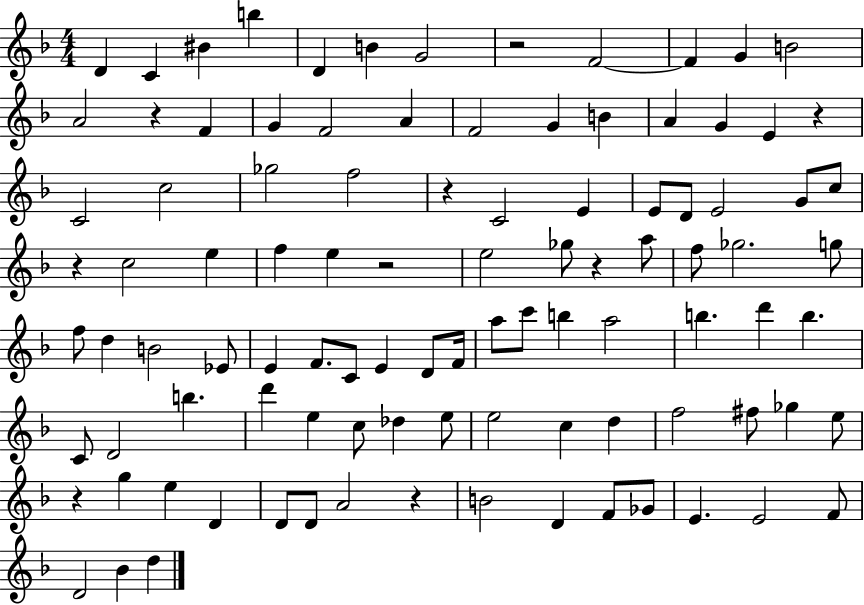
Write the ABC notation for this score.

X:1
T:
M:4/4
L:1/8
K:F
D2 C2 ^B2 =b2 | D2 =B2 G4 | z4 F4- | F2 G2 =B4 |
A4 z2 F2 | G2 F4 A2 | F4 G2 =B2 | A2 G2 E2 z2 |
C4 c4 | _g4 f4 | z2 C4 E2 | E D E4 G c |
z2 c4 e2 | f2 e2 z4 | e4 _g z2 a | f _g6 =g |
f d2 =B4 _E | E2 F3/2 C E2 D F/2 | a c' =b2 a4 | =b3 d'2 =b3 |
C D4 =b3 | d'2 e2 c _d2 e | e4 c2 d2 | f4 ^f _g2 e |
z2 g2 e2 D2 | D D A4 z2 | =B4 D2 F _G | E3 E4 F |
D4 B2 d2 |]